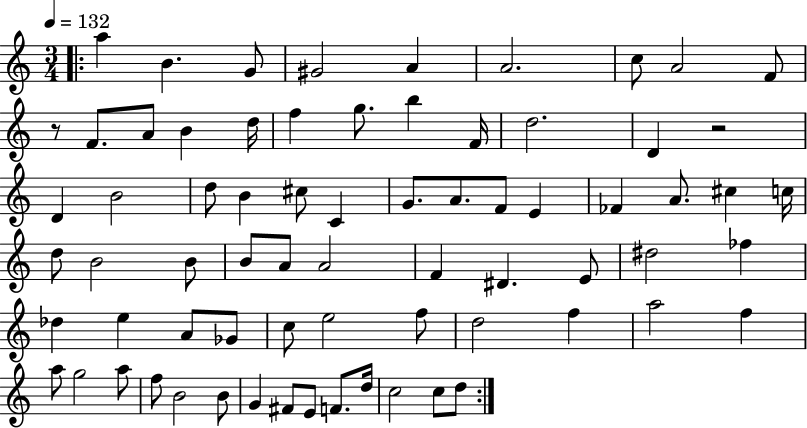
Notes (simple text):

A5/q B4/q. G4/e G#4/h A4/q A4/h. C5/e A4/h F4/e R/e F4/e. A4/e B4/q D5/s F5/q G5/e. B5/q F4/s D5/h. D4/q R/h D4/q B4/h D5/e B4/q C#5/e C4/q G4/e. A4/e. F4/e E4/q Fb4/q A4/e. C#5/q C5/s D5/e B4/h B4/e B4/e A4/e A4/h F4/q D#4/q. E4/e D#5/h Fb5/q Db5/q E5/q A4/e Gb4/e C5/e E5/h F5/e D5/h F5/q A5/h F5/q A5/e G5/h A5/e F5/e B4/h B4/e G4/q F#4/e E4/e F4/e. D5/s C5/h C5/e D5/e